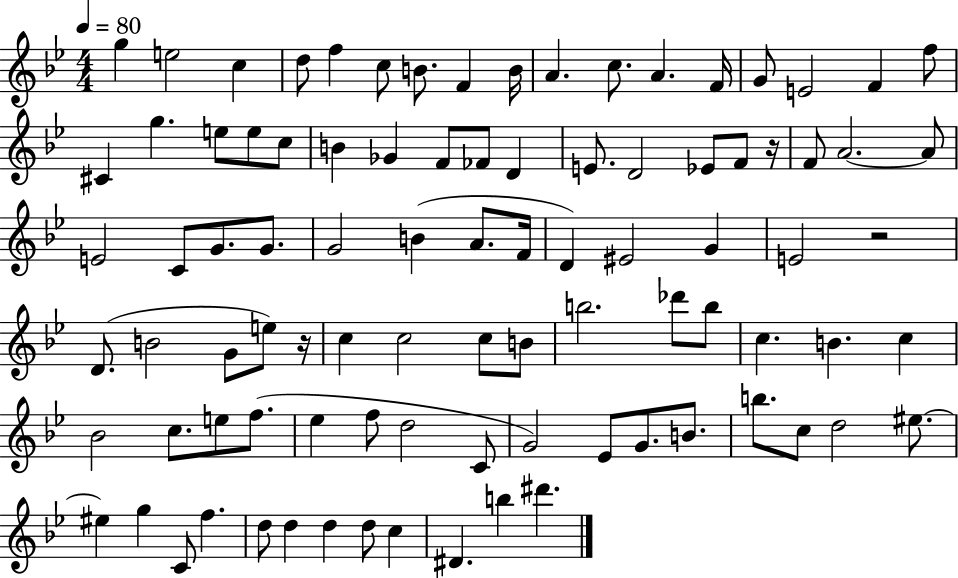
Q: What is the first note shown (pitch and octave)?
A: G5